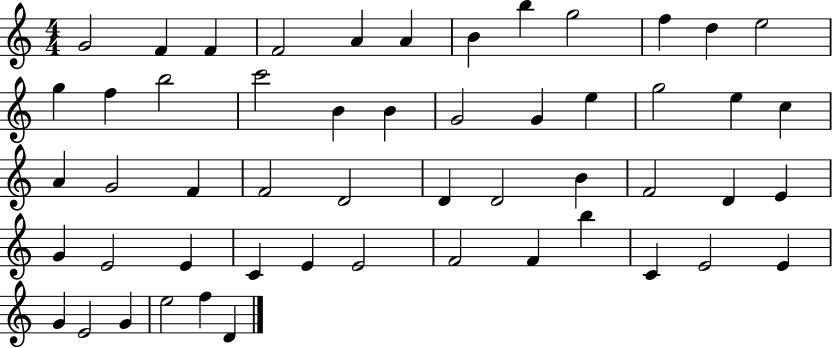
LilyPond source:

{
  \clef treble
  \numericTimeSignature
  \time 4/4
  \key c \major
  g'2 f'4 f'4 | f'2 a'4 a'4 | b'4 b''4 g''2 | f''4 d''4 e''2 | \break g''4 f''4 b''2 | c'''2 b'4 b'4 | g'2 g'4 e''4 | g''2 e''4 c''4 | \break a'4 g'2 f'4 | f'2 d'2 | d'4 d'2 b'4 | f'2 d'4 e'4 | \break g'4 e'2 e'4 | c'4 e'4 e'2 | f'2 f'4 b''4 | c'4 e'2 e'4 | \break g'4 e'2 g'4 | e''2 f''4 d'4 | \bar "|."
}